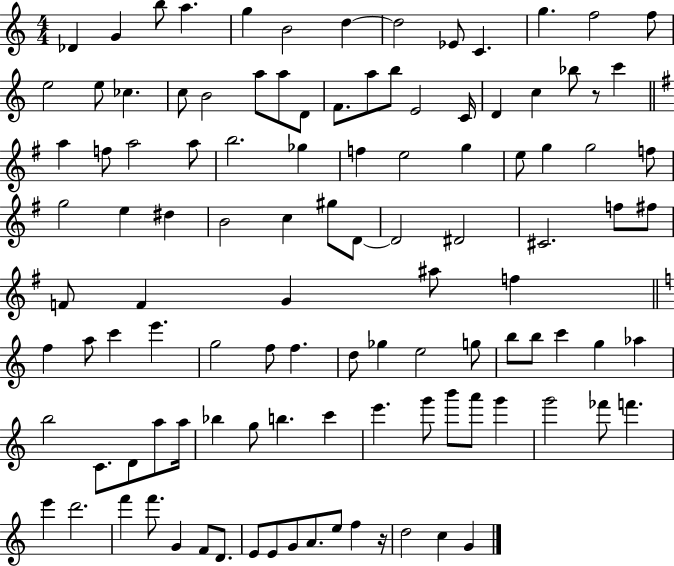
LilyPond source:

{
  \clef treble
  \numericTimeSignature
  \time 4/4
  \key c \major
  des'4 g'4 b''8 a''4. | g''4 b'2 d''4~ | d''2 ees'8 c'4. | g''4. f''2 f''8 | \break e''2 e''8 ces''4. | c''8 b'2 a''8 a''8 d'8 | f'8. a''8 b''8 e'2 c'16 | d'4 c''4 bes''8 r8 c'''4 | \break \bar "||" \break \key g \major a''4 f''8 a''2 a''8 | b''2. ges''4 | f''4 e''2 g''4 | e''8 g''4 g''2 f''8 | \break g''2 e''4 dis''4 | b'2 c''4 gis''8 d'8~ | d'2 dis'2 | cis'2. f''8 fis''8 | \break f'8 f'4 g'4 ais''8 f''4 | \bar "||" \break \key c \major f''4 a''8 c'''4 e'''4. | g''2 f''8 f''4. | d''8 ges''4 e''2 g''8 | b''8 b''8 c'''4 g''4 aes''4 | \break b''2 c'8. d'8 a''8 a''16 | bes''4 g''8 b''4. c'''4 | e'''4. g'''8 b'''8 a'''8 g'''4 | g'''2 fes'''8 f'''4. | \break e'''4 d'''2. | f'''4 f'''8. g'4 f'8 d'8. | e'8 e'8 g'8 a'8. e''8 f''4 r16 | d''2 c''4 g'4 | \break \bar "|."
}